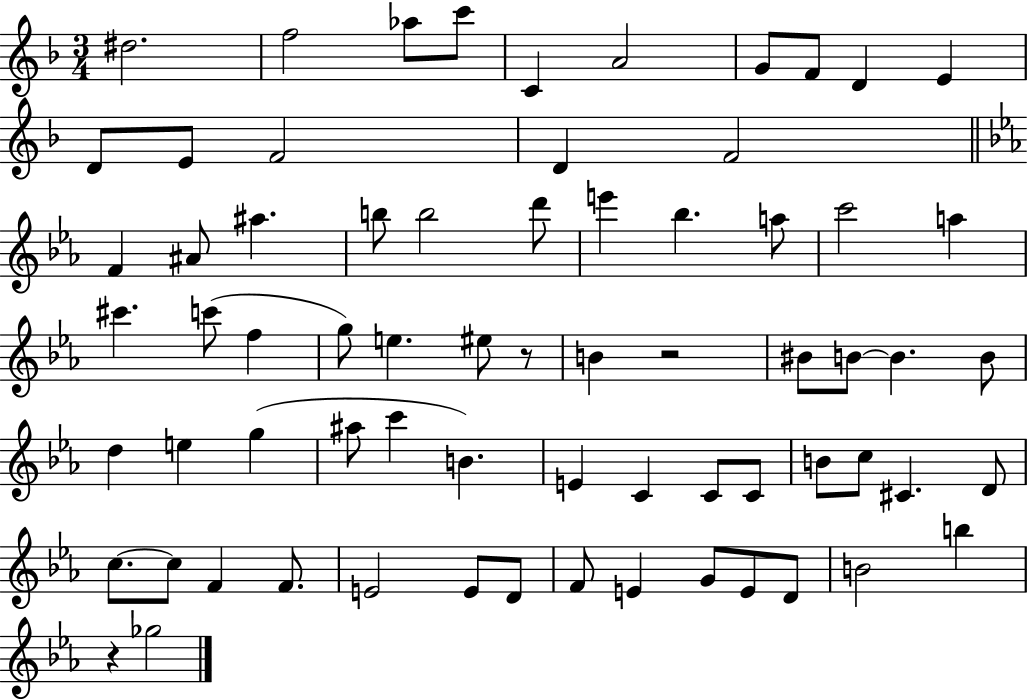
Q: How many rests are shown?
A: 3